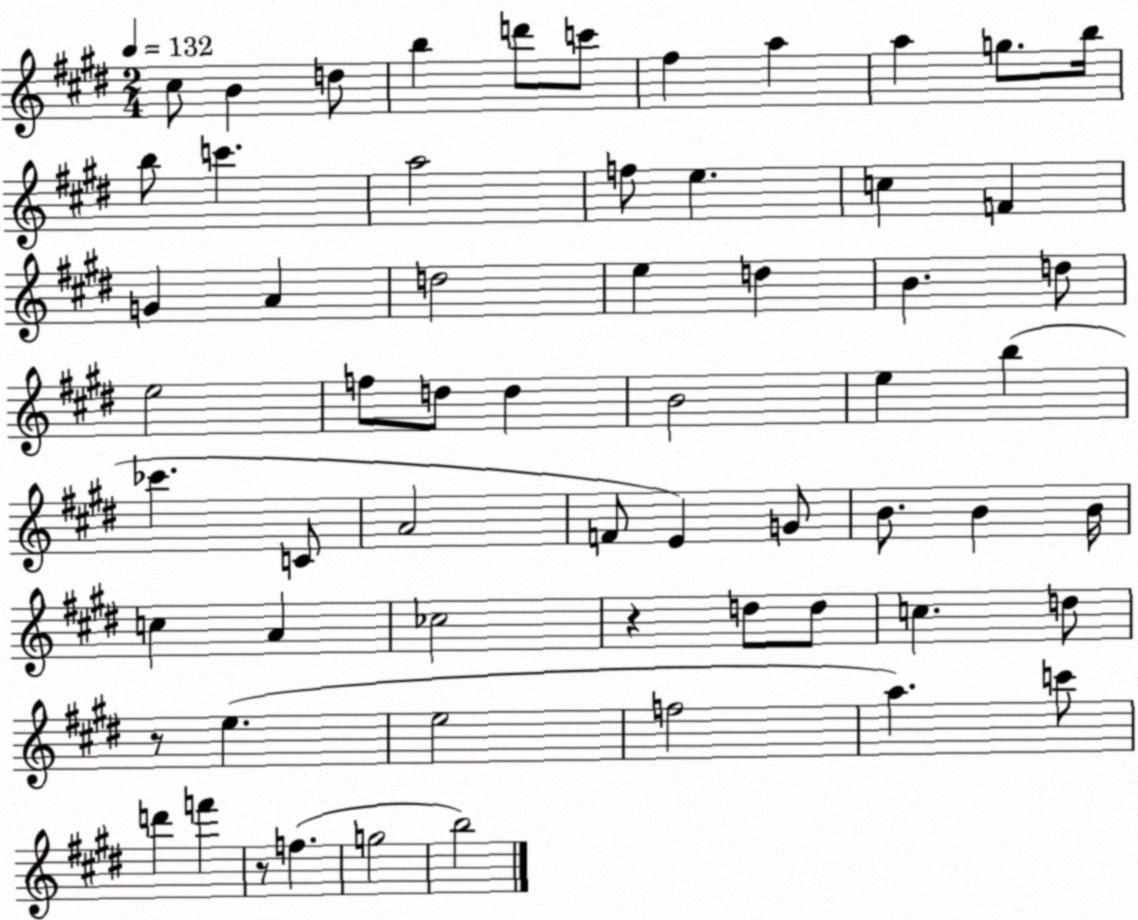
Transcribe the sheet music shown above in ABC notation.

X:1
T:
M:2/4
L:1/8
Q:1/4=132
K:E
c B2 =d | b2 =d' =c' | f2 a2 | a2 =g3/2 b/2 |
b =c'3 | a4 | =f e3 | =c2 =F2 |
=G2 A2 | =d4 | e2 =d2 | B3 =d |
e4 | =f =d =d2 | B4 | e2 (b2 |
_c'3 =C | A4 | =F E2) =G | B3/2 B2 B/2 |
=c2 A2 | _c4 | z2 =d =d | =c3 =d |
z (e3 | e4 | =f4 | a3) =c' |
=d'2 =f'2 | z (=f3 | =g4 | b4) |]